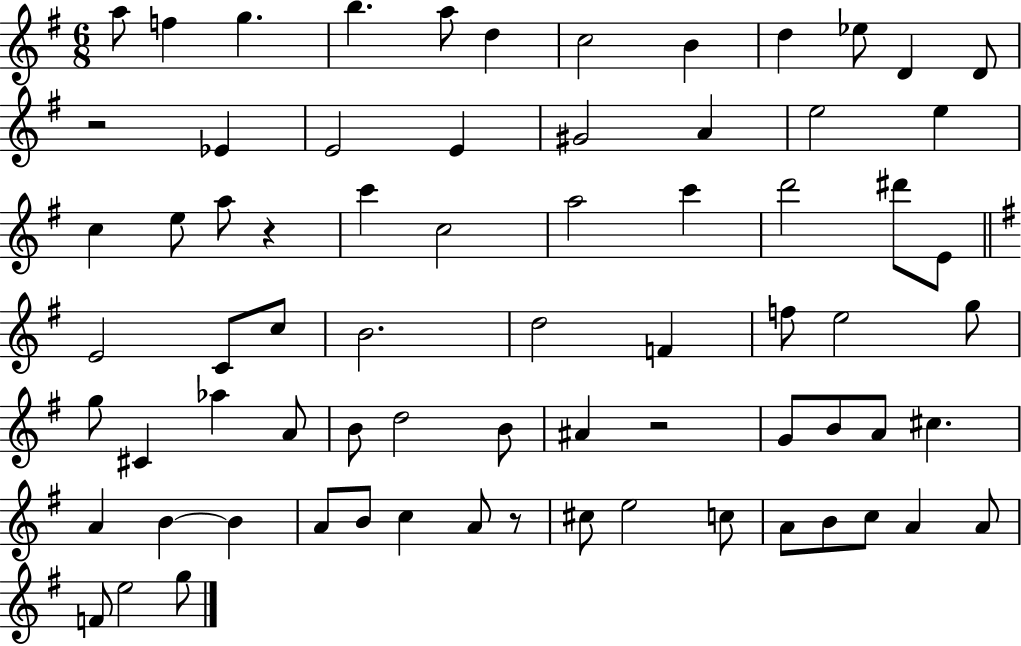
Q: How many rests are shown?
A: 4